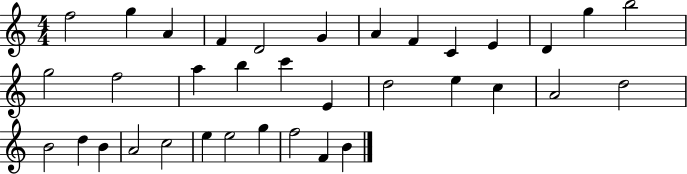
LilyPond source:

{
  \clef treble
  \numericTimeSignature
  \time 4/4
  \key c \major
  f''2 g''4 a'4 | f'4 d'2 g'4 | a'4 f'4 c'4 e'4 | d'4 g''4 b''2 | \break g''2 f''2 | a''4 b''4 c'''4 e'4 | d''2 e''4 c''4 | a'2 d''2 | \break b'2 d''4 b'4 | a'2 c''2 | e''4 e''2 g''4 | f''2 f'4 b'4 | \break \bar "|."
}